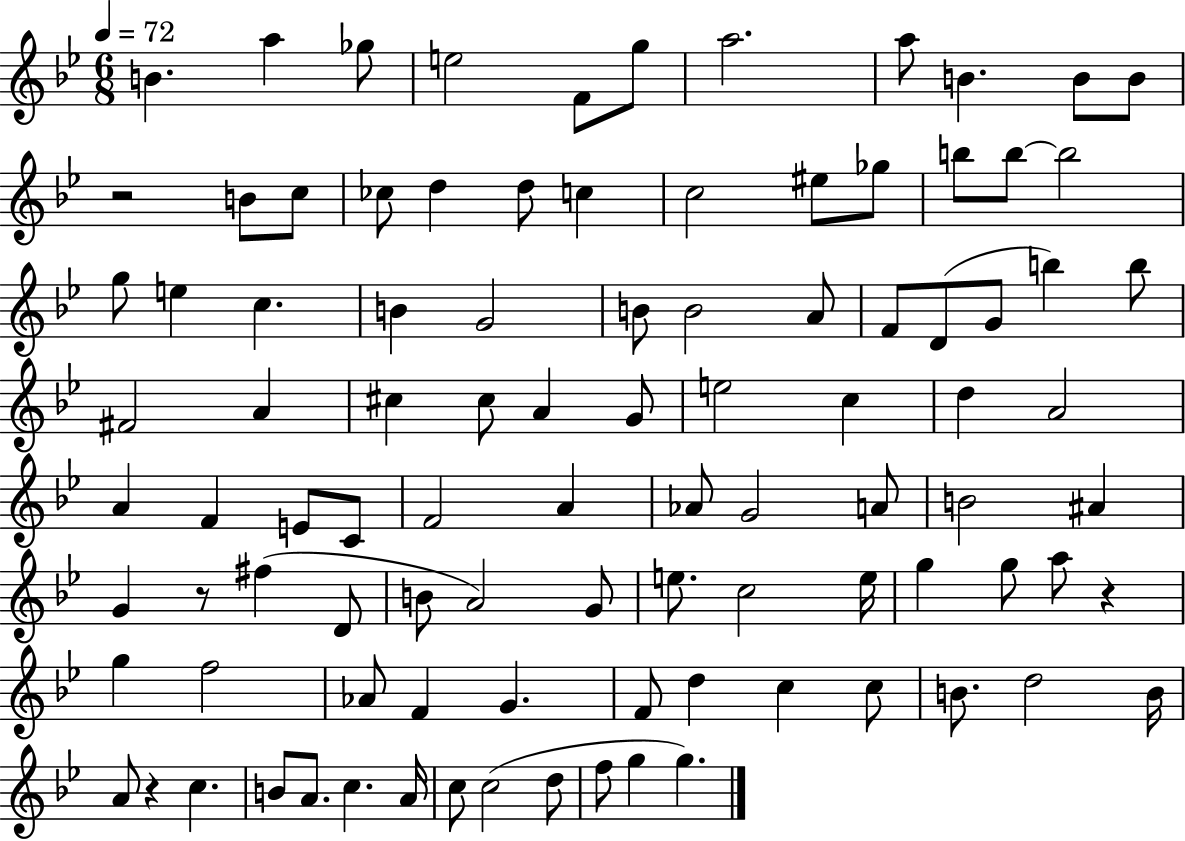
{
  \clef treble
  \numericTimeSignature
  \time 6/8
  \key bes \major
  \tempo 4 = 72
  b'4. a''4 ges''8 | e''2 f'8 g''8 | a''2. | a''8 b'4. b'8 b'8 | \break r2 b'8 c''8 | ces''8 d''4 d''8 c''4 | c''2 eis''8 ges''8 | b''8 b''8~ b''2 | \break g''8 e''4 c''4. | b'4 g'2 | b'8 b'2 a'8 | f'8 d'8( g'8 b''4) b''8 | \break fis'2 a'4 | cis''4 cis''8 a'4 g'8 | e''2 c''4 | d''4 a'2 | \break a'4 f'4 e'8 c'8 | f'2 a'4 | aes'8 g'2 a'8 | b'2 ais'4 | \break g'4 r8 fis''4( d'8 | b'8 a'2) g'8 | e''8. c''2 e''16 | g''4 g''8 a''8 r4 | \break g''4 f''2 | aes'8 f'4 g'4. | f'8 d''4 c''4 c''8 | b'8. d''2 b'16 | \break a'8 r4 c''4. | b'8 a'8. c''4. a'16 | c''8 c''2( d''8 | f''8 g''4 g''4.) | \break \bar "|."
}